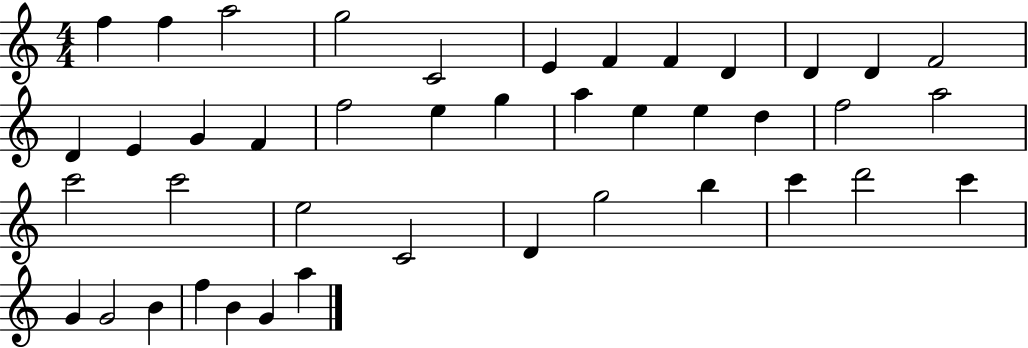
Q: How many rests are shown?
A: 0